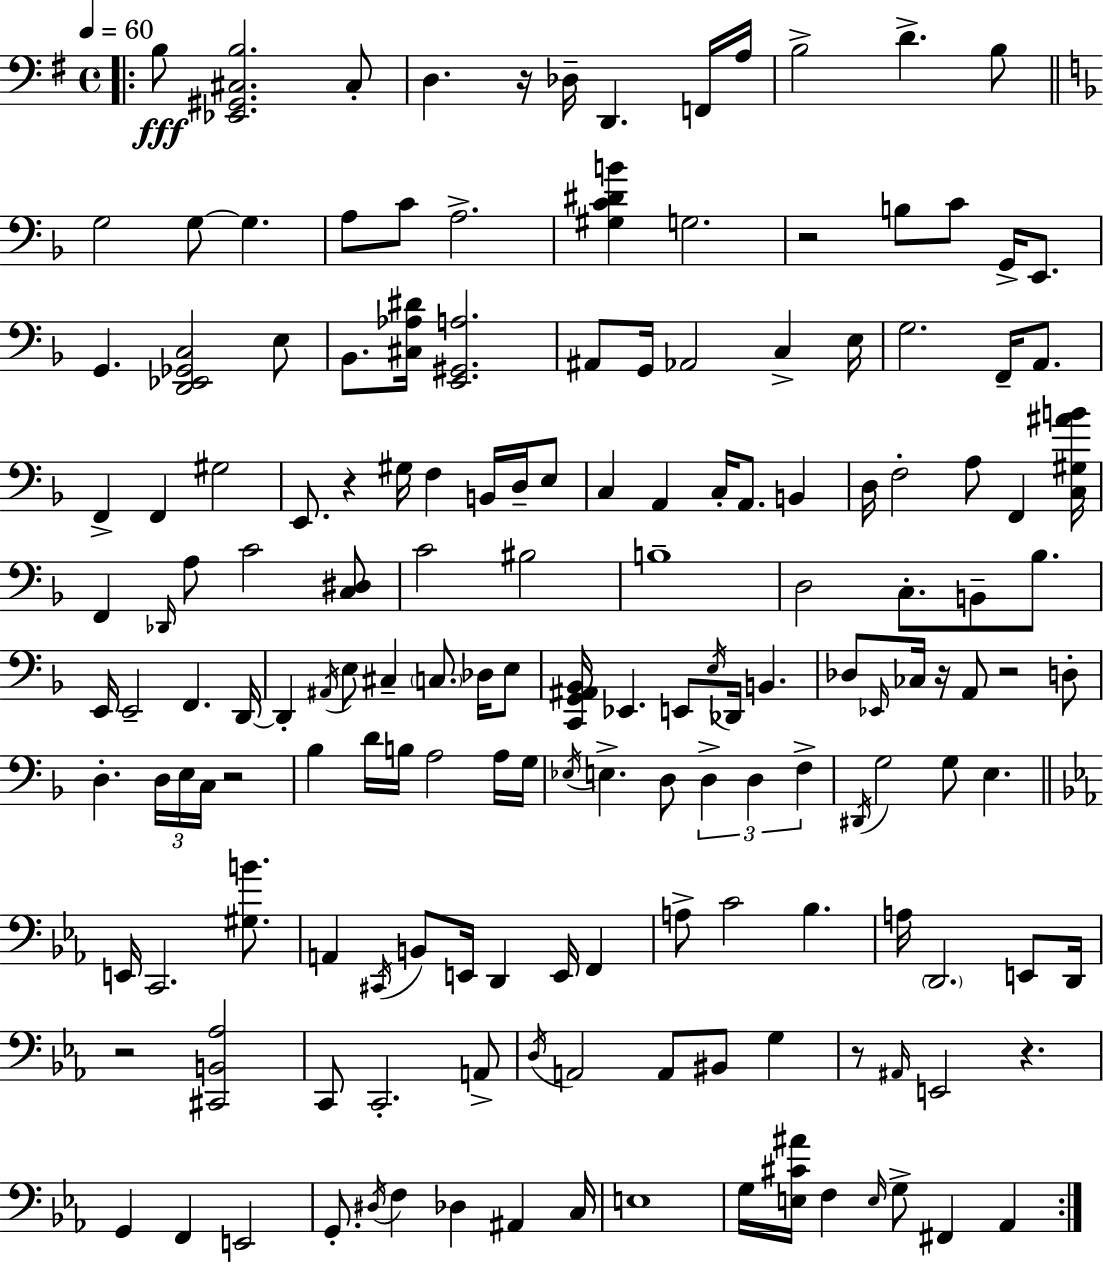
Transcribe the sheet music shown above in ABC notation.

X:1
T:
M:C
L:1/8
Q:1/4=60
K:Em clef=bass
|: !fff!B, [_E,,^G,,^C,B,]6 .^C, | D,3 z/2 !tenuto!_D,/2 =D,,3 =F,,/2 A,/2 | !accent!B,4 !accent!D3 B, ||
K:Dm clef=bass
G,4 G,- G,3 | A, C !accent!A,6 | [^G,C^D=B]2 =G,6 | z4 =B, C !accent!G,,/2 E,,3/2 |
G,,3 [D,,_E,,_G,,C,]4 =E, | B,,3/2 [^C,_A,^D]/2 [E,,^G,,=A,]6 | ^A,, G,,/2 _A,,4 !accent!C,2 E,/2 | G,6 !tenuto!F,,/2 A,,3/2 |
!accent!F,,2 F,,2 ^G,4 | E,,3/2 z2 ^G,/2 F,2 =B,,/2 !tenuto!D,/2 E, | C,2 A,,2 .C,/2 A,,3/2 =B,,2 | D,/2 .F,4 A, F,,2 [C,^G,^A=B]/2 |
F,,2 {_D,,/2} A, C4 [C,^D,] | C4 ^B,4 | !tenuto!=B,8 | D,4 .C,3/2 !tenuto!=B,, _B,3/2 |
E,,/2 !tenuto!E,,4 F,,3 D,,/2- | .D,,2 {/^A,,/2} E, !tenuto!^C,2 =C,3/2 _D,/2 E, | [C,,G,,^A,,B,,]/2 _E,,3 =E,, {/=E,/2} _D,,/2 =B,,3 | _D, {_E,,/2} _C,/2 z/2 A,, z4 .=D, |
.D,3 (3D,/2 E,/2 C,/2 z4 | B,2 D/2 =B,/2 A,4 A,/2 G,/2 | {/_E,/2} !accent!=E,3 D, (3!accent!D,2 D,2 !accent!F,2 | {/^D,,/2} G,4 G, E,3 ||
K:Eb clef=bass
=E,,/2 C,,6 [^G,=B]3/2 | =A,,2 {/^C,,/2} =B,, =E,,/2 D,,2 =E,,/2 F,,2 | !accent!=A, C4 B,3 | =A,/2 D,,6 =E,, D,,/2 |
z4 [^C,,=B,,A,]4 | C,, .C,,6 !accent!=A,, | {/D,/2} =A,,4 =A,, ^B,, G,2 | z {^A,,/2} =E,,4 z3 |
G,,2 F,,2 =E,,4 | .G,,3/2 {/^D,/2} F,2 _D,2 ^A,,2 C,/2 | =E,8 | G,/2 [=E,^C^A]/2 F,2 {=E,/2} !accent!G, ^F,,2 _A,,2 :|